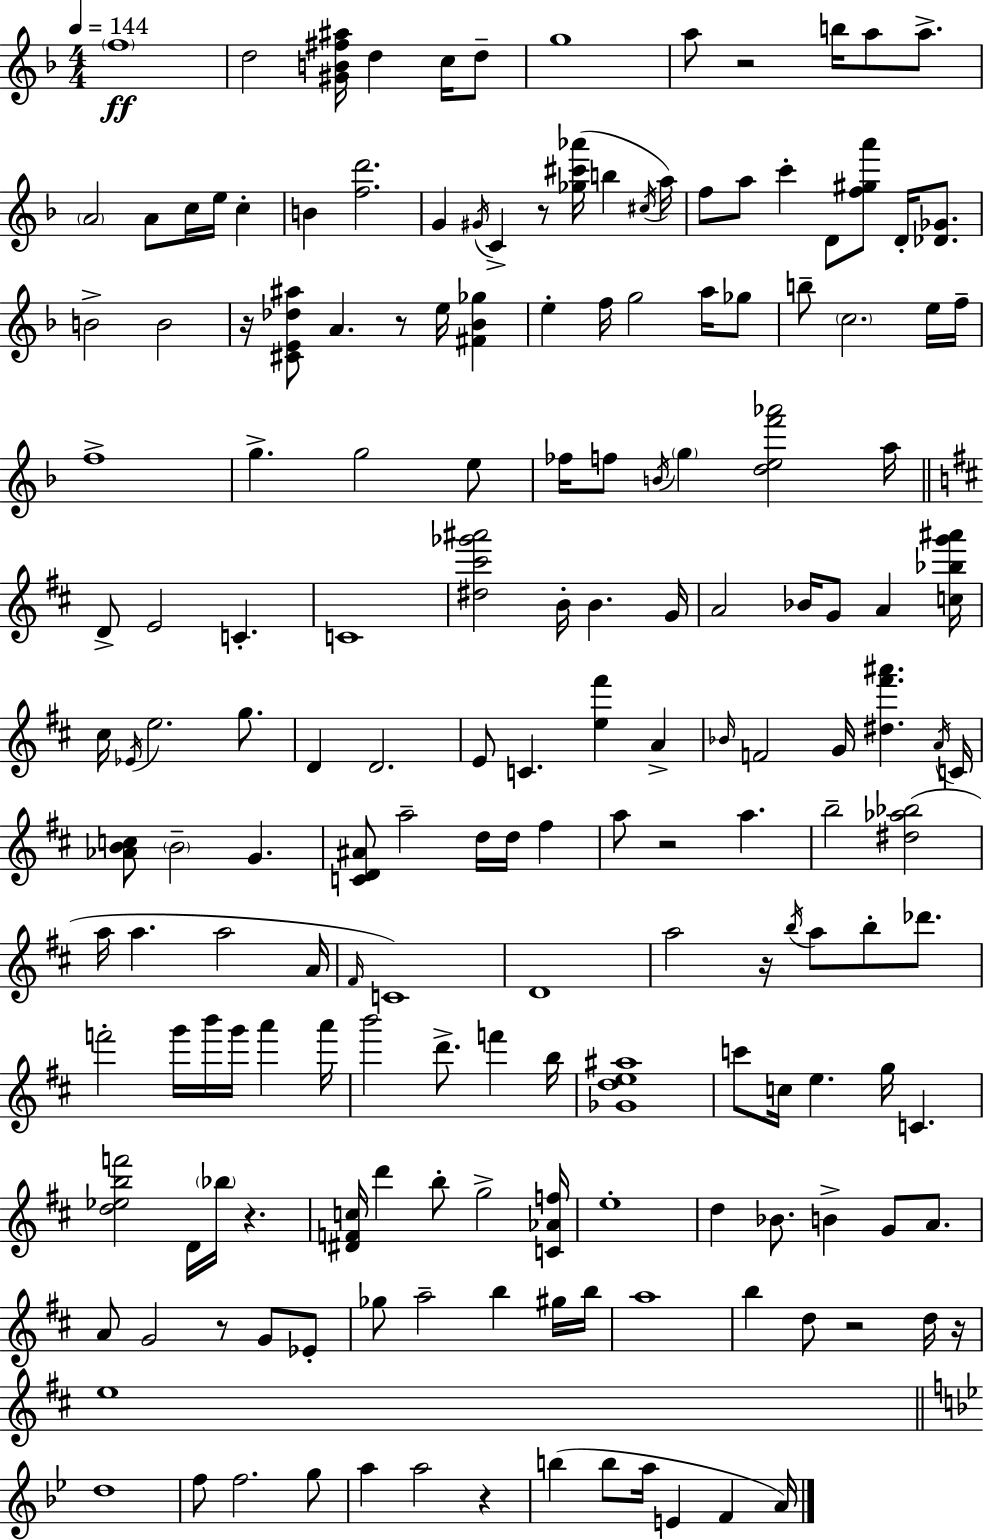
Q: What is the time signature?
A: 4/4